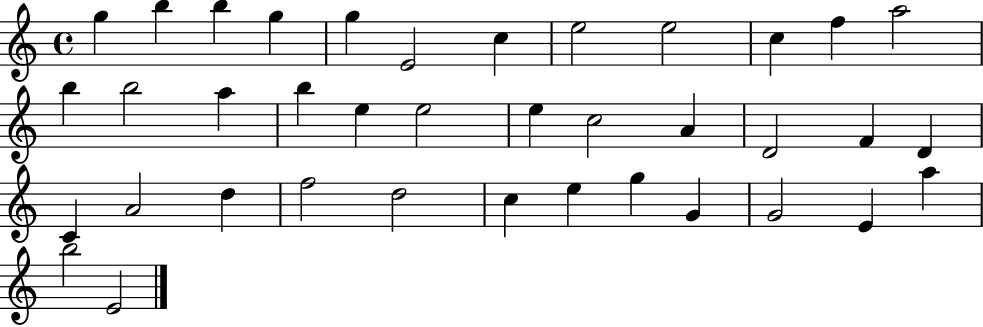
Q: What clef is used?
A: treble